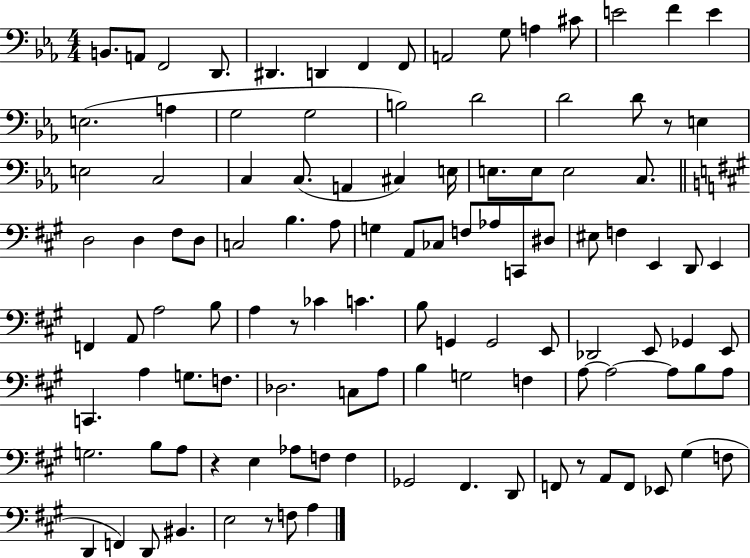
B2/e. A2/e F2/h D2/e. D#2/q. D2/q F2/q F2/e A2/h G3/e A3/q C#4/e E4/h F4/q E4/q E3/h. A3/q G3/h G3/h B3/h D4/h D4/h D4/e R/e E3/q E3/h C3/h C3/q C3/e. A2/q C#3/q E3/s E3/e. E3/e E3/h C3/e. D3/h D3/q F#3/e D3/e C3/h B3/q. A3/e G3/q A2/e Cb3/e F3/e Ab3/e C2/e D#3/e E#3/e F3/q E2/q D2/e E2/q F2/q A2/e A3/h B3/e A3/q R/e Cb4/q C4/q. B3/e G2/q G2/h E2/e Db2/h E2/e Gb2/q E2/e C2/q. A3/q G3/e. F3/e. Db3/h. C3/e A3/e B3/q G3/h F3/q A3/e A3/h A3/e B3/e A3/e G3/h. B3/e A3/e R/q E3/q Ab3/e F3/e F3/q Gb2/h F#2/q. D2/e F2/e R/e A2/e F2/e Eb2/e G#3/q F3/e D2/q F2/q D2/e B#2/q. E3/h R/e F3/e A3/q